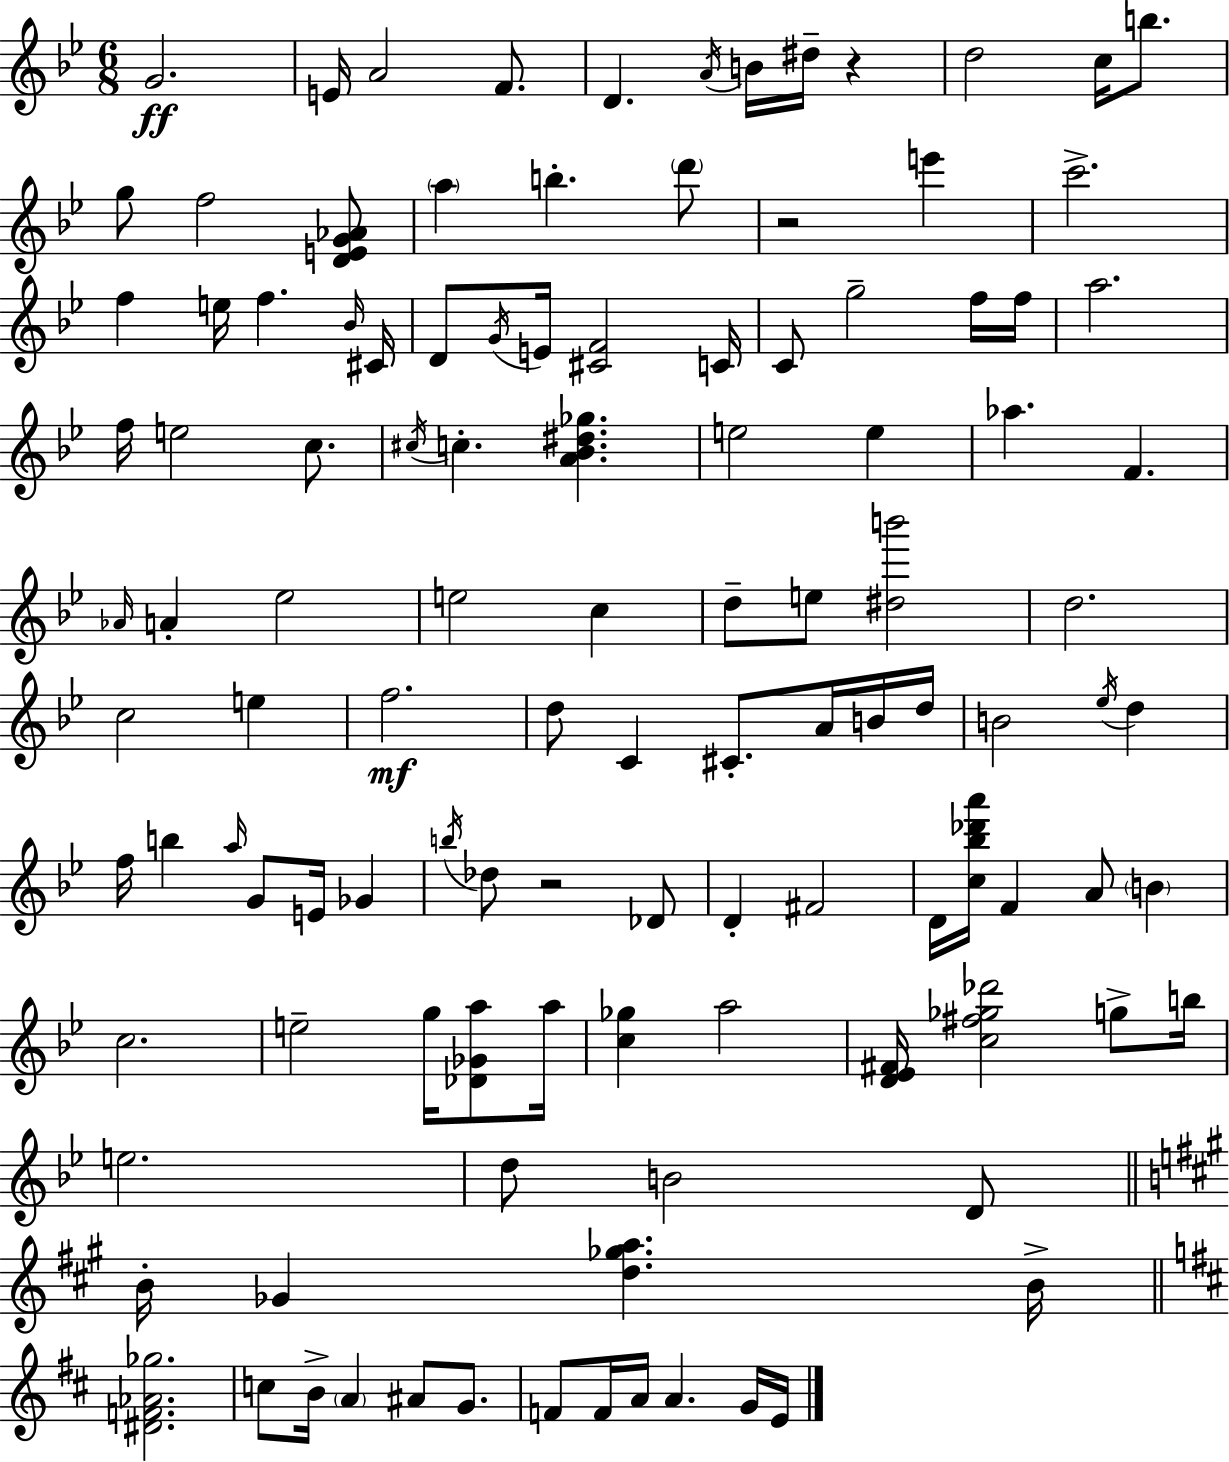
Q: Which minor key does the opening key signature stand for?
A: G minor